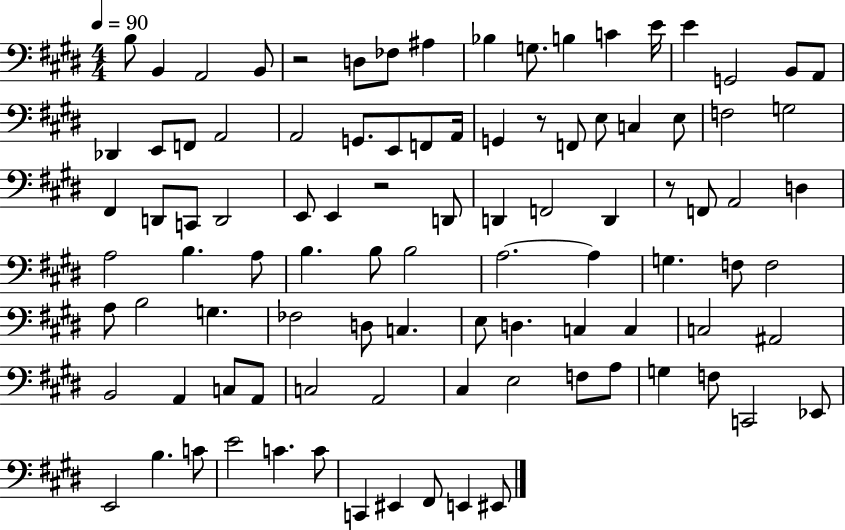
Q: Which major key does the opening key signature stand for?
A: E major